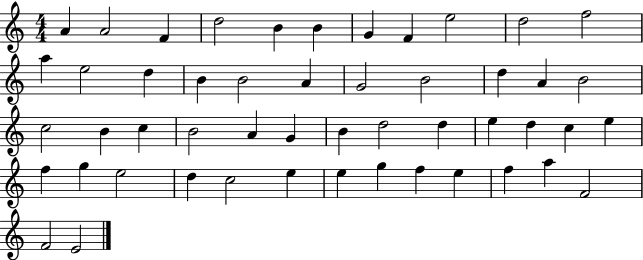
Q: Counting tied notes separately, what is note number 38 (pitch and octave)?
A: E5